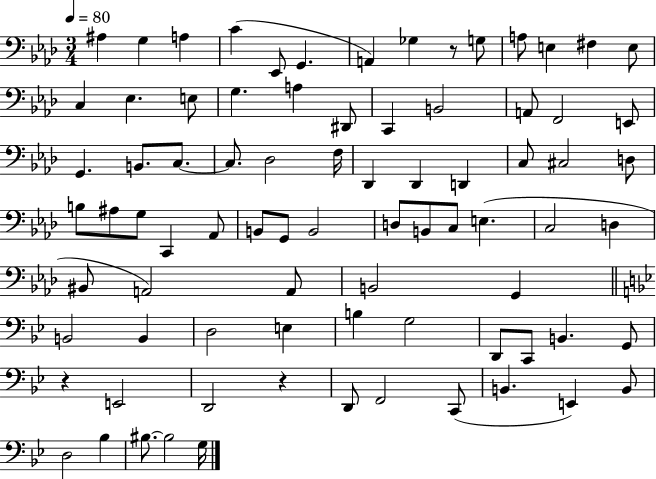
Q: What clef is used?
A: bass